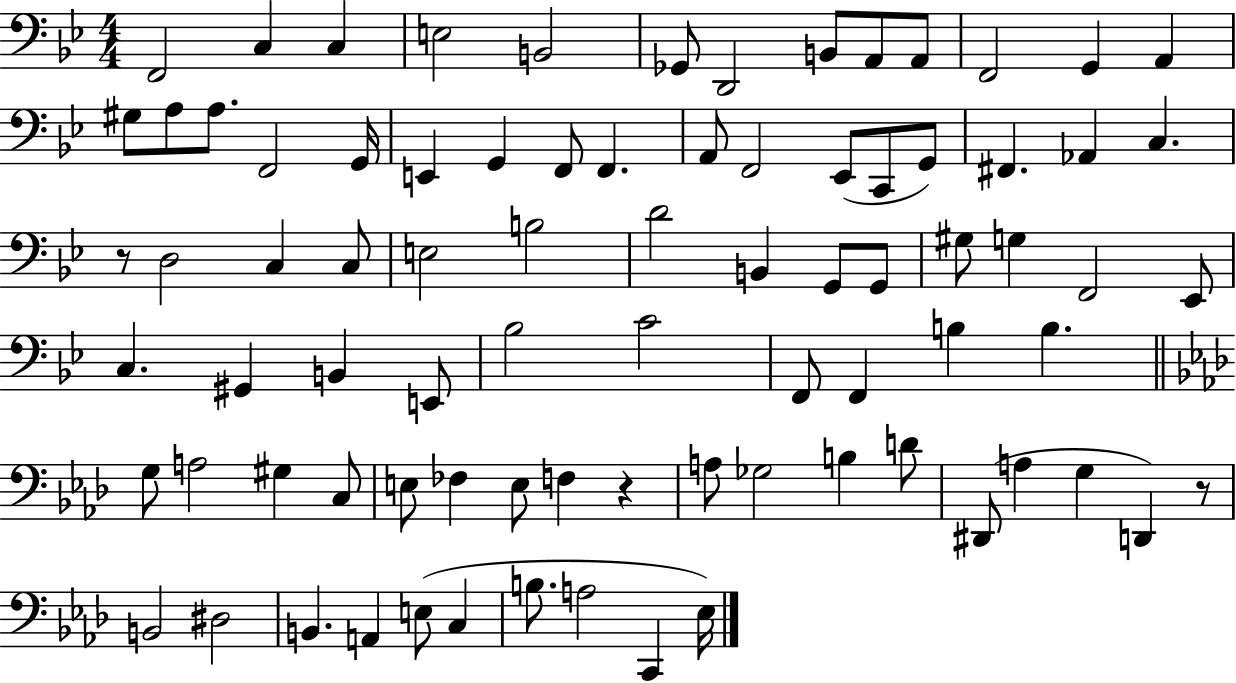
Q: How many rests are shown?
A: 3